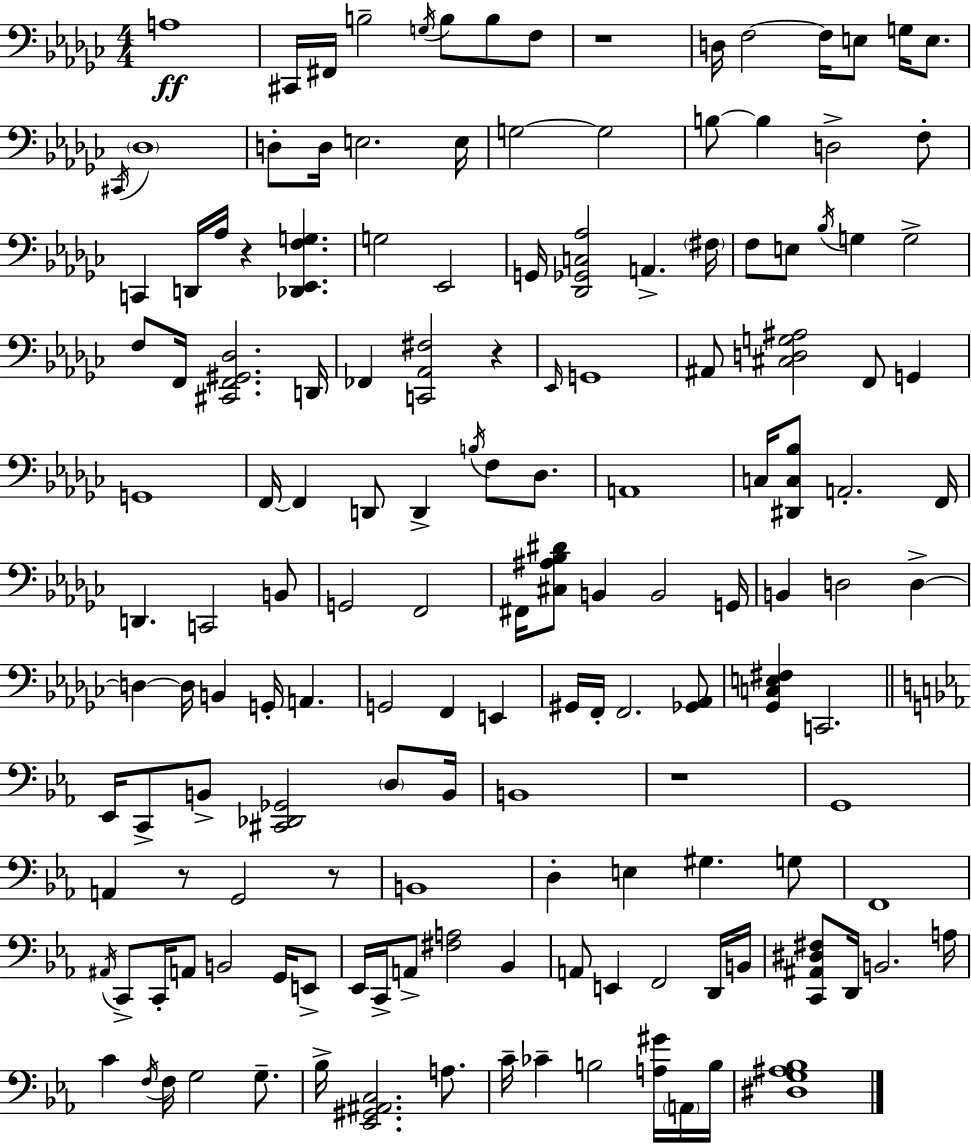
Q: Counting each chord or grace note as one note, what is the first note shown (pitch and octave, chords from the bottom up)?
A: A3